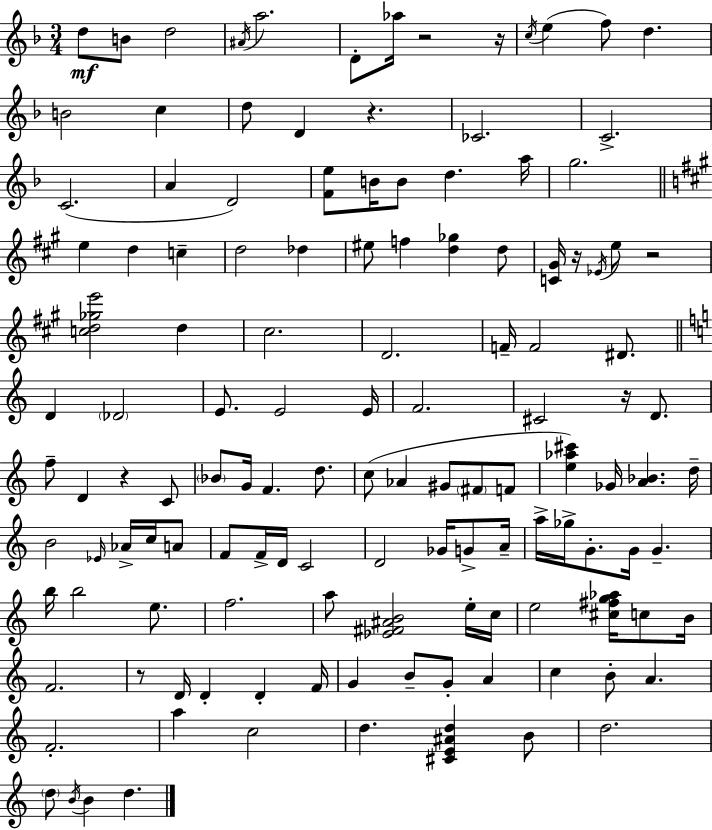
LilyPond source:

{
  \clef treble
  \numericTimeSignature
  \time 3/4
  \key f \major
  d''8\mf b'8 d''2 | \acciaccatura { ais'16 } a''2. | d'8-. aes''16 r2 r16 | \acciaccatura { c''16 }( e''4 f''8) d''4. | \break b'2 c''4 | d''8 d'4 r4. | ces'2. | c'2.-> | \break c'2.( | a'4 d'2) | <f' e''>8 b'16 b'8 d''4. a''16 | g''2. | \break \bar "||" \break \key a \major e''4 d''4 c''4-- | d''2 des''4 | eis''8 f''4 <d'' ges''>4 d''8 | <c' gis'>16 r16 \acciaccatura { ees'16 } e''8 r2 | \break <c'' d'' ges'' e'''>2 d''4 | cis''2. | d'2. | f'16-- f'2 dis'8. | \break \bar "||" \break \key c \major d'4 \parenthesize des'2 | e'8. e'2 e'16 | f'2. | cis'2 r16 d'8. | \break f''8-- d'4 r4 c'8 | \parenthesize bes'8 g'16 f'4. d''8. | c''8( aes'4 gis'8 \parenthesize fis'8 f'8 | <e'' aes'' cis'''>4) ges'16 <a' bes'>4. d''16-- | \break b'2 \grace { ees'16 } aes'16-> c''16 a'8 | f'8 f'16-> d'16 c'2 | d'2 ges'16 g'8-> a'16-- | a''16-> ges''16-> g'8.-. g'16 g'4.-- | \break b''16 b''2 e''8. | f''2. | a''8 <ees' fis' ais' b'>2 e''16-. c''16 | e''2 <cis'' fis'' g'' aes''>16 c''8 b'16 | \break f'2. | r8 d'16 d'4-. d'4-. f'16 | g'4 b'8-- g'8-. a'4 | c''4 b'8-. a'4. | \break f'2.-. | a''4 c''2 | d''4. <cis' e' ais' d''>4 b'8 | d''2. | \break \parenthesize d''8 \acciaccatura { b'16 } b'4 d''4. | \bar "|."
}